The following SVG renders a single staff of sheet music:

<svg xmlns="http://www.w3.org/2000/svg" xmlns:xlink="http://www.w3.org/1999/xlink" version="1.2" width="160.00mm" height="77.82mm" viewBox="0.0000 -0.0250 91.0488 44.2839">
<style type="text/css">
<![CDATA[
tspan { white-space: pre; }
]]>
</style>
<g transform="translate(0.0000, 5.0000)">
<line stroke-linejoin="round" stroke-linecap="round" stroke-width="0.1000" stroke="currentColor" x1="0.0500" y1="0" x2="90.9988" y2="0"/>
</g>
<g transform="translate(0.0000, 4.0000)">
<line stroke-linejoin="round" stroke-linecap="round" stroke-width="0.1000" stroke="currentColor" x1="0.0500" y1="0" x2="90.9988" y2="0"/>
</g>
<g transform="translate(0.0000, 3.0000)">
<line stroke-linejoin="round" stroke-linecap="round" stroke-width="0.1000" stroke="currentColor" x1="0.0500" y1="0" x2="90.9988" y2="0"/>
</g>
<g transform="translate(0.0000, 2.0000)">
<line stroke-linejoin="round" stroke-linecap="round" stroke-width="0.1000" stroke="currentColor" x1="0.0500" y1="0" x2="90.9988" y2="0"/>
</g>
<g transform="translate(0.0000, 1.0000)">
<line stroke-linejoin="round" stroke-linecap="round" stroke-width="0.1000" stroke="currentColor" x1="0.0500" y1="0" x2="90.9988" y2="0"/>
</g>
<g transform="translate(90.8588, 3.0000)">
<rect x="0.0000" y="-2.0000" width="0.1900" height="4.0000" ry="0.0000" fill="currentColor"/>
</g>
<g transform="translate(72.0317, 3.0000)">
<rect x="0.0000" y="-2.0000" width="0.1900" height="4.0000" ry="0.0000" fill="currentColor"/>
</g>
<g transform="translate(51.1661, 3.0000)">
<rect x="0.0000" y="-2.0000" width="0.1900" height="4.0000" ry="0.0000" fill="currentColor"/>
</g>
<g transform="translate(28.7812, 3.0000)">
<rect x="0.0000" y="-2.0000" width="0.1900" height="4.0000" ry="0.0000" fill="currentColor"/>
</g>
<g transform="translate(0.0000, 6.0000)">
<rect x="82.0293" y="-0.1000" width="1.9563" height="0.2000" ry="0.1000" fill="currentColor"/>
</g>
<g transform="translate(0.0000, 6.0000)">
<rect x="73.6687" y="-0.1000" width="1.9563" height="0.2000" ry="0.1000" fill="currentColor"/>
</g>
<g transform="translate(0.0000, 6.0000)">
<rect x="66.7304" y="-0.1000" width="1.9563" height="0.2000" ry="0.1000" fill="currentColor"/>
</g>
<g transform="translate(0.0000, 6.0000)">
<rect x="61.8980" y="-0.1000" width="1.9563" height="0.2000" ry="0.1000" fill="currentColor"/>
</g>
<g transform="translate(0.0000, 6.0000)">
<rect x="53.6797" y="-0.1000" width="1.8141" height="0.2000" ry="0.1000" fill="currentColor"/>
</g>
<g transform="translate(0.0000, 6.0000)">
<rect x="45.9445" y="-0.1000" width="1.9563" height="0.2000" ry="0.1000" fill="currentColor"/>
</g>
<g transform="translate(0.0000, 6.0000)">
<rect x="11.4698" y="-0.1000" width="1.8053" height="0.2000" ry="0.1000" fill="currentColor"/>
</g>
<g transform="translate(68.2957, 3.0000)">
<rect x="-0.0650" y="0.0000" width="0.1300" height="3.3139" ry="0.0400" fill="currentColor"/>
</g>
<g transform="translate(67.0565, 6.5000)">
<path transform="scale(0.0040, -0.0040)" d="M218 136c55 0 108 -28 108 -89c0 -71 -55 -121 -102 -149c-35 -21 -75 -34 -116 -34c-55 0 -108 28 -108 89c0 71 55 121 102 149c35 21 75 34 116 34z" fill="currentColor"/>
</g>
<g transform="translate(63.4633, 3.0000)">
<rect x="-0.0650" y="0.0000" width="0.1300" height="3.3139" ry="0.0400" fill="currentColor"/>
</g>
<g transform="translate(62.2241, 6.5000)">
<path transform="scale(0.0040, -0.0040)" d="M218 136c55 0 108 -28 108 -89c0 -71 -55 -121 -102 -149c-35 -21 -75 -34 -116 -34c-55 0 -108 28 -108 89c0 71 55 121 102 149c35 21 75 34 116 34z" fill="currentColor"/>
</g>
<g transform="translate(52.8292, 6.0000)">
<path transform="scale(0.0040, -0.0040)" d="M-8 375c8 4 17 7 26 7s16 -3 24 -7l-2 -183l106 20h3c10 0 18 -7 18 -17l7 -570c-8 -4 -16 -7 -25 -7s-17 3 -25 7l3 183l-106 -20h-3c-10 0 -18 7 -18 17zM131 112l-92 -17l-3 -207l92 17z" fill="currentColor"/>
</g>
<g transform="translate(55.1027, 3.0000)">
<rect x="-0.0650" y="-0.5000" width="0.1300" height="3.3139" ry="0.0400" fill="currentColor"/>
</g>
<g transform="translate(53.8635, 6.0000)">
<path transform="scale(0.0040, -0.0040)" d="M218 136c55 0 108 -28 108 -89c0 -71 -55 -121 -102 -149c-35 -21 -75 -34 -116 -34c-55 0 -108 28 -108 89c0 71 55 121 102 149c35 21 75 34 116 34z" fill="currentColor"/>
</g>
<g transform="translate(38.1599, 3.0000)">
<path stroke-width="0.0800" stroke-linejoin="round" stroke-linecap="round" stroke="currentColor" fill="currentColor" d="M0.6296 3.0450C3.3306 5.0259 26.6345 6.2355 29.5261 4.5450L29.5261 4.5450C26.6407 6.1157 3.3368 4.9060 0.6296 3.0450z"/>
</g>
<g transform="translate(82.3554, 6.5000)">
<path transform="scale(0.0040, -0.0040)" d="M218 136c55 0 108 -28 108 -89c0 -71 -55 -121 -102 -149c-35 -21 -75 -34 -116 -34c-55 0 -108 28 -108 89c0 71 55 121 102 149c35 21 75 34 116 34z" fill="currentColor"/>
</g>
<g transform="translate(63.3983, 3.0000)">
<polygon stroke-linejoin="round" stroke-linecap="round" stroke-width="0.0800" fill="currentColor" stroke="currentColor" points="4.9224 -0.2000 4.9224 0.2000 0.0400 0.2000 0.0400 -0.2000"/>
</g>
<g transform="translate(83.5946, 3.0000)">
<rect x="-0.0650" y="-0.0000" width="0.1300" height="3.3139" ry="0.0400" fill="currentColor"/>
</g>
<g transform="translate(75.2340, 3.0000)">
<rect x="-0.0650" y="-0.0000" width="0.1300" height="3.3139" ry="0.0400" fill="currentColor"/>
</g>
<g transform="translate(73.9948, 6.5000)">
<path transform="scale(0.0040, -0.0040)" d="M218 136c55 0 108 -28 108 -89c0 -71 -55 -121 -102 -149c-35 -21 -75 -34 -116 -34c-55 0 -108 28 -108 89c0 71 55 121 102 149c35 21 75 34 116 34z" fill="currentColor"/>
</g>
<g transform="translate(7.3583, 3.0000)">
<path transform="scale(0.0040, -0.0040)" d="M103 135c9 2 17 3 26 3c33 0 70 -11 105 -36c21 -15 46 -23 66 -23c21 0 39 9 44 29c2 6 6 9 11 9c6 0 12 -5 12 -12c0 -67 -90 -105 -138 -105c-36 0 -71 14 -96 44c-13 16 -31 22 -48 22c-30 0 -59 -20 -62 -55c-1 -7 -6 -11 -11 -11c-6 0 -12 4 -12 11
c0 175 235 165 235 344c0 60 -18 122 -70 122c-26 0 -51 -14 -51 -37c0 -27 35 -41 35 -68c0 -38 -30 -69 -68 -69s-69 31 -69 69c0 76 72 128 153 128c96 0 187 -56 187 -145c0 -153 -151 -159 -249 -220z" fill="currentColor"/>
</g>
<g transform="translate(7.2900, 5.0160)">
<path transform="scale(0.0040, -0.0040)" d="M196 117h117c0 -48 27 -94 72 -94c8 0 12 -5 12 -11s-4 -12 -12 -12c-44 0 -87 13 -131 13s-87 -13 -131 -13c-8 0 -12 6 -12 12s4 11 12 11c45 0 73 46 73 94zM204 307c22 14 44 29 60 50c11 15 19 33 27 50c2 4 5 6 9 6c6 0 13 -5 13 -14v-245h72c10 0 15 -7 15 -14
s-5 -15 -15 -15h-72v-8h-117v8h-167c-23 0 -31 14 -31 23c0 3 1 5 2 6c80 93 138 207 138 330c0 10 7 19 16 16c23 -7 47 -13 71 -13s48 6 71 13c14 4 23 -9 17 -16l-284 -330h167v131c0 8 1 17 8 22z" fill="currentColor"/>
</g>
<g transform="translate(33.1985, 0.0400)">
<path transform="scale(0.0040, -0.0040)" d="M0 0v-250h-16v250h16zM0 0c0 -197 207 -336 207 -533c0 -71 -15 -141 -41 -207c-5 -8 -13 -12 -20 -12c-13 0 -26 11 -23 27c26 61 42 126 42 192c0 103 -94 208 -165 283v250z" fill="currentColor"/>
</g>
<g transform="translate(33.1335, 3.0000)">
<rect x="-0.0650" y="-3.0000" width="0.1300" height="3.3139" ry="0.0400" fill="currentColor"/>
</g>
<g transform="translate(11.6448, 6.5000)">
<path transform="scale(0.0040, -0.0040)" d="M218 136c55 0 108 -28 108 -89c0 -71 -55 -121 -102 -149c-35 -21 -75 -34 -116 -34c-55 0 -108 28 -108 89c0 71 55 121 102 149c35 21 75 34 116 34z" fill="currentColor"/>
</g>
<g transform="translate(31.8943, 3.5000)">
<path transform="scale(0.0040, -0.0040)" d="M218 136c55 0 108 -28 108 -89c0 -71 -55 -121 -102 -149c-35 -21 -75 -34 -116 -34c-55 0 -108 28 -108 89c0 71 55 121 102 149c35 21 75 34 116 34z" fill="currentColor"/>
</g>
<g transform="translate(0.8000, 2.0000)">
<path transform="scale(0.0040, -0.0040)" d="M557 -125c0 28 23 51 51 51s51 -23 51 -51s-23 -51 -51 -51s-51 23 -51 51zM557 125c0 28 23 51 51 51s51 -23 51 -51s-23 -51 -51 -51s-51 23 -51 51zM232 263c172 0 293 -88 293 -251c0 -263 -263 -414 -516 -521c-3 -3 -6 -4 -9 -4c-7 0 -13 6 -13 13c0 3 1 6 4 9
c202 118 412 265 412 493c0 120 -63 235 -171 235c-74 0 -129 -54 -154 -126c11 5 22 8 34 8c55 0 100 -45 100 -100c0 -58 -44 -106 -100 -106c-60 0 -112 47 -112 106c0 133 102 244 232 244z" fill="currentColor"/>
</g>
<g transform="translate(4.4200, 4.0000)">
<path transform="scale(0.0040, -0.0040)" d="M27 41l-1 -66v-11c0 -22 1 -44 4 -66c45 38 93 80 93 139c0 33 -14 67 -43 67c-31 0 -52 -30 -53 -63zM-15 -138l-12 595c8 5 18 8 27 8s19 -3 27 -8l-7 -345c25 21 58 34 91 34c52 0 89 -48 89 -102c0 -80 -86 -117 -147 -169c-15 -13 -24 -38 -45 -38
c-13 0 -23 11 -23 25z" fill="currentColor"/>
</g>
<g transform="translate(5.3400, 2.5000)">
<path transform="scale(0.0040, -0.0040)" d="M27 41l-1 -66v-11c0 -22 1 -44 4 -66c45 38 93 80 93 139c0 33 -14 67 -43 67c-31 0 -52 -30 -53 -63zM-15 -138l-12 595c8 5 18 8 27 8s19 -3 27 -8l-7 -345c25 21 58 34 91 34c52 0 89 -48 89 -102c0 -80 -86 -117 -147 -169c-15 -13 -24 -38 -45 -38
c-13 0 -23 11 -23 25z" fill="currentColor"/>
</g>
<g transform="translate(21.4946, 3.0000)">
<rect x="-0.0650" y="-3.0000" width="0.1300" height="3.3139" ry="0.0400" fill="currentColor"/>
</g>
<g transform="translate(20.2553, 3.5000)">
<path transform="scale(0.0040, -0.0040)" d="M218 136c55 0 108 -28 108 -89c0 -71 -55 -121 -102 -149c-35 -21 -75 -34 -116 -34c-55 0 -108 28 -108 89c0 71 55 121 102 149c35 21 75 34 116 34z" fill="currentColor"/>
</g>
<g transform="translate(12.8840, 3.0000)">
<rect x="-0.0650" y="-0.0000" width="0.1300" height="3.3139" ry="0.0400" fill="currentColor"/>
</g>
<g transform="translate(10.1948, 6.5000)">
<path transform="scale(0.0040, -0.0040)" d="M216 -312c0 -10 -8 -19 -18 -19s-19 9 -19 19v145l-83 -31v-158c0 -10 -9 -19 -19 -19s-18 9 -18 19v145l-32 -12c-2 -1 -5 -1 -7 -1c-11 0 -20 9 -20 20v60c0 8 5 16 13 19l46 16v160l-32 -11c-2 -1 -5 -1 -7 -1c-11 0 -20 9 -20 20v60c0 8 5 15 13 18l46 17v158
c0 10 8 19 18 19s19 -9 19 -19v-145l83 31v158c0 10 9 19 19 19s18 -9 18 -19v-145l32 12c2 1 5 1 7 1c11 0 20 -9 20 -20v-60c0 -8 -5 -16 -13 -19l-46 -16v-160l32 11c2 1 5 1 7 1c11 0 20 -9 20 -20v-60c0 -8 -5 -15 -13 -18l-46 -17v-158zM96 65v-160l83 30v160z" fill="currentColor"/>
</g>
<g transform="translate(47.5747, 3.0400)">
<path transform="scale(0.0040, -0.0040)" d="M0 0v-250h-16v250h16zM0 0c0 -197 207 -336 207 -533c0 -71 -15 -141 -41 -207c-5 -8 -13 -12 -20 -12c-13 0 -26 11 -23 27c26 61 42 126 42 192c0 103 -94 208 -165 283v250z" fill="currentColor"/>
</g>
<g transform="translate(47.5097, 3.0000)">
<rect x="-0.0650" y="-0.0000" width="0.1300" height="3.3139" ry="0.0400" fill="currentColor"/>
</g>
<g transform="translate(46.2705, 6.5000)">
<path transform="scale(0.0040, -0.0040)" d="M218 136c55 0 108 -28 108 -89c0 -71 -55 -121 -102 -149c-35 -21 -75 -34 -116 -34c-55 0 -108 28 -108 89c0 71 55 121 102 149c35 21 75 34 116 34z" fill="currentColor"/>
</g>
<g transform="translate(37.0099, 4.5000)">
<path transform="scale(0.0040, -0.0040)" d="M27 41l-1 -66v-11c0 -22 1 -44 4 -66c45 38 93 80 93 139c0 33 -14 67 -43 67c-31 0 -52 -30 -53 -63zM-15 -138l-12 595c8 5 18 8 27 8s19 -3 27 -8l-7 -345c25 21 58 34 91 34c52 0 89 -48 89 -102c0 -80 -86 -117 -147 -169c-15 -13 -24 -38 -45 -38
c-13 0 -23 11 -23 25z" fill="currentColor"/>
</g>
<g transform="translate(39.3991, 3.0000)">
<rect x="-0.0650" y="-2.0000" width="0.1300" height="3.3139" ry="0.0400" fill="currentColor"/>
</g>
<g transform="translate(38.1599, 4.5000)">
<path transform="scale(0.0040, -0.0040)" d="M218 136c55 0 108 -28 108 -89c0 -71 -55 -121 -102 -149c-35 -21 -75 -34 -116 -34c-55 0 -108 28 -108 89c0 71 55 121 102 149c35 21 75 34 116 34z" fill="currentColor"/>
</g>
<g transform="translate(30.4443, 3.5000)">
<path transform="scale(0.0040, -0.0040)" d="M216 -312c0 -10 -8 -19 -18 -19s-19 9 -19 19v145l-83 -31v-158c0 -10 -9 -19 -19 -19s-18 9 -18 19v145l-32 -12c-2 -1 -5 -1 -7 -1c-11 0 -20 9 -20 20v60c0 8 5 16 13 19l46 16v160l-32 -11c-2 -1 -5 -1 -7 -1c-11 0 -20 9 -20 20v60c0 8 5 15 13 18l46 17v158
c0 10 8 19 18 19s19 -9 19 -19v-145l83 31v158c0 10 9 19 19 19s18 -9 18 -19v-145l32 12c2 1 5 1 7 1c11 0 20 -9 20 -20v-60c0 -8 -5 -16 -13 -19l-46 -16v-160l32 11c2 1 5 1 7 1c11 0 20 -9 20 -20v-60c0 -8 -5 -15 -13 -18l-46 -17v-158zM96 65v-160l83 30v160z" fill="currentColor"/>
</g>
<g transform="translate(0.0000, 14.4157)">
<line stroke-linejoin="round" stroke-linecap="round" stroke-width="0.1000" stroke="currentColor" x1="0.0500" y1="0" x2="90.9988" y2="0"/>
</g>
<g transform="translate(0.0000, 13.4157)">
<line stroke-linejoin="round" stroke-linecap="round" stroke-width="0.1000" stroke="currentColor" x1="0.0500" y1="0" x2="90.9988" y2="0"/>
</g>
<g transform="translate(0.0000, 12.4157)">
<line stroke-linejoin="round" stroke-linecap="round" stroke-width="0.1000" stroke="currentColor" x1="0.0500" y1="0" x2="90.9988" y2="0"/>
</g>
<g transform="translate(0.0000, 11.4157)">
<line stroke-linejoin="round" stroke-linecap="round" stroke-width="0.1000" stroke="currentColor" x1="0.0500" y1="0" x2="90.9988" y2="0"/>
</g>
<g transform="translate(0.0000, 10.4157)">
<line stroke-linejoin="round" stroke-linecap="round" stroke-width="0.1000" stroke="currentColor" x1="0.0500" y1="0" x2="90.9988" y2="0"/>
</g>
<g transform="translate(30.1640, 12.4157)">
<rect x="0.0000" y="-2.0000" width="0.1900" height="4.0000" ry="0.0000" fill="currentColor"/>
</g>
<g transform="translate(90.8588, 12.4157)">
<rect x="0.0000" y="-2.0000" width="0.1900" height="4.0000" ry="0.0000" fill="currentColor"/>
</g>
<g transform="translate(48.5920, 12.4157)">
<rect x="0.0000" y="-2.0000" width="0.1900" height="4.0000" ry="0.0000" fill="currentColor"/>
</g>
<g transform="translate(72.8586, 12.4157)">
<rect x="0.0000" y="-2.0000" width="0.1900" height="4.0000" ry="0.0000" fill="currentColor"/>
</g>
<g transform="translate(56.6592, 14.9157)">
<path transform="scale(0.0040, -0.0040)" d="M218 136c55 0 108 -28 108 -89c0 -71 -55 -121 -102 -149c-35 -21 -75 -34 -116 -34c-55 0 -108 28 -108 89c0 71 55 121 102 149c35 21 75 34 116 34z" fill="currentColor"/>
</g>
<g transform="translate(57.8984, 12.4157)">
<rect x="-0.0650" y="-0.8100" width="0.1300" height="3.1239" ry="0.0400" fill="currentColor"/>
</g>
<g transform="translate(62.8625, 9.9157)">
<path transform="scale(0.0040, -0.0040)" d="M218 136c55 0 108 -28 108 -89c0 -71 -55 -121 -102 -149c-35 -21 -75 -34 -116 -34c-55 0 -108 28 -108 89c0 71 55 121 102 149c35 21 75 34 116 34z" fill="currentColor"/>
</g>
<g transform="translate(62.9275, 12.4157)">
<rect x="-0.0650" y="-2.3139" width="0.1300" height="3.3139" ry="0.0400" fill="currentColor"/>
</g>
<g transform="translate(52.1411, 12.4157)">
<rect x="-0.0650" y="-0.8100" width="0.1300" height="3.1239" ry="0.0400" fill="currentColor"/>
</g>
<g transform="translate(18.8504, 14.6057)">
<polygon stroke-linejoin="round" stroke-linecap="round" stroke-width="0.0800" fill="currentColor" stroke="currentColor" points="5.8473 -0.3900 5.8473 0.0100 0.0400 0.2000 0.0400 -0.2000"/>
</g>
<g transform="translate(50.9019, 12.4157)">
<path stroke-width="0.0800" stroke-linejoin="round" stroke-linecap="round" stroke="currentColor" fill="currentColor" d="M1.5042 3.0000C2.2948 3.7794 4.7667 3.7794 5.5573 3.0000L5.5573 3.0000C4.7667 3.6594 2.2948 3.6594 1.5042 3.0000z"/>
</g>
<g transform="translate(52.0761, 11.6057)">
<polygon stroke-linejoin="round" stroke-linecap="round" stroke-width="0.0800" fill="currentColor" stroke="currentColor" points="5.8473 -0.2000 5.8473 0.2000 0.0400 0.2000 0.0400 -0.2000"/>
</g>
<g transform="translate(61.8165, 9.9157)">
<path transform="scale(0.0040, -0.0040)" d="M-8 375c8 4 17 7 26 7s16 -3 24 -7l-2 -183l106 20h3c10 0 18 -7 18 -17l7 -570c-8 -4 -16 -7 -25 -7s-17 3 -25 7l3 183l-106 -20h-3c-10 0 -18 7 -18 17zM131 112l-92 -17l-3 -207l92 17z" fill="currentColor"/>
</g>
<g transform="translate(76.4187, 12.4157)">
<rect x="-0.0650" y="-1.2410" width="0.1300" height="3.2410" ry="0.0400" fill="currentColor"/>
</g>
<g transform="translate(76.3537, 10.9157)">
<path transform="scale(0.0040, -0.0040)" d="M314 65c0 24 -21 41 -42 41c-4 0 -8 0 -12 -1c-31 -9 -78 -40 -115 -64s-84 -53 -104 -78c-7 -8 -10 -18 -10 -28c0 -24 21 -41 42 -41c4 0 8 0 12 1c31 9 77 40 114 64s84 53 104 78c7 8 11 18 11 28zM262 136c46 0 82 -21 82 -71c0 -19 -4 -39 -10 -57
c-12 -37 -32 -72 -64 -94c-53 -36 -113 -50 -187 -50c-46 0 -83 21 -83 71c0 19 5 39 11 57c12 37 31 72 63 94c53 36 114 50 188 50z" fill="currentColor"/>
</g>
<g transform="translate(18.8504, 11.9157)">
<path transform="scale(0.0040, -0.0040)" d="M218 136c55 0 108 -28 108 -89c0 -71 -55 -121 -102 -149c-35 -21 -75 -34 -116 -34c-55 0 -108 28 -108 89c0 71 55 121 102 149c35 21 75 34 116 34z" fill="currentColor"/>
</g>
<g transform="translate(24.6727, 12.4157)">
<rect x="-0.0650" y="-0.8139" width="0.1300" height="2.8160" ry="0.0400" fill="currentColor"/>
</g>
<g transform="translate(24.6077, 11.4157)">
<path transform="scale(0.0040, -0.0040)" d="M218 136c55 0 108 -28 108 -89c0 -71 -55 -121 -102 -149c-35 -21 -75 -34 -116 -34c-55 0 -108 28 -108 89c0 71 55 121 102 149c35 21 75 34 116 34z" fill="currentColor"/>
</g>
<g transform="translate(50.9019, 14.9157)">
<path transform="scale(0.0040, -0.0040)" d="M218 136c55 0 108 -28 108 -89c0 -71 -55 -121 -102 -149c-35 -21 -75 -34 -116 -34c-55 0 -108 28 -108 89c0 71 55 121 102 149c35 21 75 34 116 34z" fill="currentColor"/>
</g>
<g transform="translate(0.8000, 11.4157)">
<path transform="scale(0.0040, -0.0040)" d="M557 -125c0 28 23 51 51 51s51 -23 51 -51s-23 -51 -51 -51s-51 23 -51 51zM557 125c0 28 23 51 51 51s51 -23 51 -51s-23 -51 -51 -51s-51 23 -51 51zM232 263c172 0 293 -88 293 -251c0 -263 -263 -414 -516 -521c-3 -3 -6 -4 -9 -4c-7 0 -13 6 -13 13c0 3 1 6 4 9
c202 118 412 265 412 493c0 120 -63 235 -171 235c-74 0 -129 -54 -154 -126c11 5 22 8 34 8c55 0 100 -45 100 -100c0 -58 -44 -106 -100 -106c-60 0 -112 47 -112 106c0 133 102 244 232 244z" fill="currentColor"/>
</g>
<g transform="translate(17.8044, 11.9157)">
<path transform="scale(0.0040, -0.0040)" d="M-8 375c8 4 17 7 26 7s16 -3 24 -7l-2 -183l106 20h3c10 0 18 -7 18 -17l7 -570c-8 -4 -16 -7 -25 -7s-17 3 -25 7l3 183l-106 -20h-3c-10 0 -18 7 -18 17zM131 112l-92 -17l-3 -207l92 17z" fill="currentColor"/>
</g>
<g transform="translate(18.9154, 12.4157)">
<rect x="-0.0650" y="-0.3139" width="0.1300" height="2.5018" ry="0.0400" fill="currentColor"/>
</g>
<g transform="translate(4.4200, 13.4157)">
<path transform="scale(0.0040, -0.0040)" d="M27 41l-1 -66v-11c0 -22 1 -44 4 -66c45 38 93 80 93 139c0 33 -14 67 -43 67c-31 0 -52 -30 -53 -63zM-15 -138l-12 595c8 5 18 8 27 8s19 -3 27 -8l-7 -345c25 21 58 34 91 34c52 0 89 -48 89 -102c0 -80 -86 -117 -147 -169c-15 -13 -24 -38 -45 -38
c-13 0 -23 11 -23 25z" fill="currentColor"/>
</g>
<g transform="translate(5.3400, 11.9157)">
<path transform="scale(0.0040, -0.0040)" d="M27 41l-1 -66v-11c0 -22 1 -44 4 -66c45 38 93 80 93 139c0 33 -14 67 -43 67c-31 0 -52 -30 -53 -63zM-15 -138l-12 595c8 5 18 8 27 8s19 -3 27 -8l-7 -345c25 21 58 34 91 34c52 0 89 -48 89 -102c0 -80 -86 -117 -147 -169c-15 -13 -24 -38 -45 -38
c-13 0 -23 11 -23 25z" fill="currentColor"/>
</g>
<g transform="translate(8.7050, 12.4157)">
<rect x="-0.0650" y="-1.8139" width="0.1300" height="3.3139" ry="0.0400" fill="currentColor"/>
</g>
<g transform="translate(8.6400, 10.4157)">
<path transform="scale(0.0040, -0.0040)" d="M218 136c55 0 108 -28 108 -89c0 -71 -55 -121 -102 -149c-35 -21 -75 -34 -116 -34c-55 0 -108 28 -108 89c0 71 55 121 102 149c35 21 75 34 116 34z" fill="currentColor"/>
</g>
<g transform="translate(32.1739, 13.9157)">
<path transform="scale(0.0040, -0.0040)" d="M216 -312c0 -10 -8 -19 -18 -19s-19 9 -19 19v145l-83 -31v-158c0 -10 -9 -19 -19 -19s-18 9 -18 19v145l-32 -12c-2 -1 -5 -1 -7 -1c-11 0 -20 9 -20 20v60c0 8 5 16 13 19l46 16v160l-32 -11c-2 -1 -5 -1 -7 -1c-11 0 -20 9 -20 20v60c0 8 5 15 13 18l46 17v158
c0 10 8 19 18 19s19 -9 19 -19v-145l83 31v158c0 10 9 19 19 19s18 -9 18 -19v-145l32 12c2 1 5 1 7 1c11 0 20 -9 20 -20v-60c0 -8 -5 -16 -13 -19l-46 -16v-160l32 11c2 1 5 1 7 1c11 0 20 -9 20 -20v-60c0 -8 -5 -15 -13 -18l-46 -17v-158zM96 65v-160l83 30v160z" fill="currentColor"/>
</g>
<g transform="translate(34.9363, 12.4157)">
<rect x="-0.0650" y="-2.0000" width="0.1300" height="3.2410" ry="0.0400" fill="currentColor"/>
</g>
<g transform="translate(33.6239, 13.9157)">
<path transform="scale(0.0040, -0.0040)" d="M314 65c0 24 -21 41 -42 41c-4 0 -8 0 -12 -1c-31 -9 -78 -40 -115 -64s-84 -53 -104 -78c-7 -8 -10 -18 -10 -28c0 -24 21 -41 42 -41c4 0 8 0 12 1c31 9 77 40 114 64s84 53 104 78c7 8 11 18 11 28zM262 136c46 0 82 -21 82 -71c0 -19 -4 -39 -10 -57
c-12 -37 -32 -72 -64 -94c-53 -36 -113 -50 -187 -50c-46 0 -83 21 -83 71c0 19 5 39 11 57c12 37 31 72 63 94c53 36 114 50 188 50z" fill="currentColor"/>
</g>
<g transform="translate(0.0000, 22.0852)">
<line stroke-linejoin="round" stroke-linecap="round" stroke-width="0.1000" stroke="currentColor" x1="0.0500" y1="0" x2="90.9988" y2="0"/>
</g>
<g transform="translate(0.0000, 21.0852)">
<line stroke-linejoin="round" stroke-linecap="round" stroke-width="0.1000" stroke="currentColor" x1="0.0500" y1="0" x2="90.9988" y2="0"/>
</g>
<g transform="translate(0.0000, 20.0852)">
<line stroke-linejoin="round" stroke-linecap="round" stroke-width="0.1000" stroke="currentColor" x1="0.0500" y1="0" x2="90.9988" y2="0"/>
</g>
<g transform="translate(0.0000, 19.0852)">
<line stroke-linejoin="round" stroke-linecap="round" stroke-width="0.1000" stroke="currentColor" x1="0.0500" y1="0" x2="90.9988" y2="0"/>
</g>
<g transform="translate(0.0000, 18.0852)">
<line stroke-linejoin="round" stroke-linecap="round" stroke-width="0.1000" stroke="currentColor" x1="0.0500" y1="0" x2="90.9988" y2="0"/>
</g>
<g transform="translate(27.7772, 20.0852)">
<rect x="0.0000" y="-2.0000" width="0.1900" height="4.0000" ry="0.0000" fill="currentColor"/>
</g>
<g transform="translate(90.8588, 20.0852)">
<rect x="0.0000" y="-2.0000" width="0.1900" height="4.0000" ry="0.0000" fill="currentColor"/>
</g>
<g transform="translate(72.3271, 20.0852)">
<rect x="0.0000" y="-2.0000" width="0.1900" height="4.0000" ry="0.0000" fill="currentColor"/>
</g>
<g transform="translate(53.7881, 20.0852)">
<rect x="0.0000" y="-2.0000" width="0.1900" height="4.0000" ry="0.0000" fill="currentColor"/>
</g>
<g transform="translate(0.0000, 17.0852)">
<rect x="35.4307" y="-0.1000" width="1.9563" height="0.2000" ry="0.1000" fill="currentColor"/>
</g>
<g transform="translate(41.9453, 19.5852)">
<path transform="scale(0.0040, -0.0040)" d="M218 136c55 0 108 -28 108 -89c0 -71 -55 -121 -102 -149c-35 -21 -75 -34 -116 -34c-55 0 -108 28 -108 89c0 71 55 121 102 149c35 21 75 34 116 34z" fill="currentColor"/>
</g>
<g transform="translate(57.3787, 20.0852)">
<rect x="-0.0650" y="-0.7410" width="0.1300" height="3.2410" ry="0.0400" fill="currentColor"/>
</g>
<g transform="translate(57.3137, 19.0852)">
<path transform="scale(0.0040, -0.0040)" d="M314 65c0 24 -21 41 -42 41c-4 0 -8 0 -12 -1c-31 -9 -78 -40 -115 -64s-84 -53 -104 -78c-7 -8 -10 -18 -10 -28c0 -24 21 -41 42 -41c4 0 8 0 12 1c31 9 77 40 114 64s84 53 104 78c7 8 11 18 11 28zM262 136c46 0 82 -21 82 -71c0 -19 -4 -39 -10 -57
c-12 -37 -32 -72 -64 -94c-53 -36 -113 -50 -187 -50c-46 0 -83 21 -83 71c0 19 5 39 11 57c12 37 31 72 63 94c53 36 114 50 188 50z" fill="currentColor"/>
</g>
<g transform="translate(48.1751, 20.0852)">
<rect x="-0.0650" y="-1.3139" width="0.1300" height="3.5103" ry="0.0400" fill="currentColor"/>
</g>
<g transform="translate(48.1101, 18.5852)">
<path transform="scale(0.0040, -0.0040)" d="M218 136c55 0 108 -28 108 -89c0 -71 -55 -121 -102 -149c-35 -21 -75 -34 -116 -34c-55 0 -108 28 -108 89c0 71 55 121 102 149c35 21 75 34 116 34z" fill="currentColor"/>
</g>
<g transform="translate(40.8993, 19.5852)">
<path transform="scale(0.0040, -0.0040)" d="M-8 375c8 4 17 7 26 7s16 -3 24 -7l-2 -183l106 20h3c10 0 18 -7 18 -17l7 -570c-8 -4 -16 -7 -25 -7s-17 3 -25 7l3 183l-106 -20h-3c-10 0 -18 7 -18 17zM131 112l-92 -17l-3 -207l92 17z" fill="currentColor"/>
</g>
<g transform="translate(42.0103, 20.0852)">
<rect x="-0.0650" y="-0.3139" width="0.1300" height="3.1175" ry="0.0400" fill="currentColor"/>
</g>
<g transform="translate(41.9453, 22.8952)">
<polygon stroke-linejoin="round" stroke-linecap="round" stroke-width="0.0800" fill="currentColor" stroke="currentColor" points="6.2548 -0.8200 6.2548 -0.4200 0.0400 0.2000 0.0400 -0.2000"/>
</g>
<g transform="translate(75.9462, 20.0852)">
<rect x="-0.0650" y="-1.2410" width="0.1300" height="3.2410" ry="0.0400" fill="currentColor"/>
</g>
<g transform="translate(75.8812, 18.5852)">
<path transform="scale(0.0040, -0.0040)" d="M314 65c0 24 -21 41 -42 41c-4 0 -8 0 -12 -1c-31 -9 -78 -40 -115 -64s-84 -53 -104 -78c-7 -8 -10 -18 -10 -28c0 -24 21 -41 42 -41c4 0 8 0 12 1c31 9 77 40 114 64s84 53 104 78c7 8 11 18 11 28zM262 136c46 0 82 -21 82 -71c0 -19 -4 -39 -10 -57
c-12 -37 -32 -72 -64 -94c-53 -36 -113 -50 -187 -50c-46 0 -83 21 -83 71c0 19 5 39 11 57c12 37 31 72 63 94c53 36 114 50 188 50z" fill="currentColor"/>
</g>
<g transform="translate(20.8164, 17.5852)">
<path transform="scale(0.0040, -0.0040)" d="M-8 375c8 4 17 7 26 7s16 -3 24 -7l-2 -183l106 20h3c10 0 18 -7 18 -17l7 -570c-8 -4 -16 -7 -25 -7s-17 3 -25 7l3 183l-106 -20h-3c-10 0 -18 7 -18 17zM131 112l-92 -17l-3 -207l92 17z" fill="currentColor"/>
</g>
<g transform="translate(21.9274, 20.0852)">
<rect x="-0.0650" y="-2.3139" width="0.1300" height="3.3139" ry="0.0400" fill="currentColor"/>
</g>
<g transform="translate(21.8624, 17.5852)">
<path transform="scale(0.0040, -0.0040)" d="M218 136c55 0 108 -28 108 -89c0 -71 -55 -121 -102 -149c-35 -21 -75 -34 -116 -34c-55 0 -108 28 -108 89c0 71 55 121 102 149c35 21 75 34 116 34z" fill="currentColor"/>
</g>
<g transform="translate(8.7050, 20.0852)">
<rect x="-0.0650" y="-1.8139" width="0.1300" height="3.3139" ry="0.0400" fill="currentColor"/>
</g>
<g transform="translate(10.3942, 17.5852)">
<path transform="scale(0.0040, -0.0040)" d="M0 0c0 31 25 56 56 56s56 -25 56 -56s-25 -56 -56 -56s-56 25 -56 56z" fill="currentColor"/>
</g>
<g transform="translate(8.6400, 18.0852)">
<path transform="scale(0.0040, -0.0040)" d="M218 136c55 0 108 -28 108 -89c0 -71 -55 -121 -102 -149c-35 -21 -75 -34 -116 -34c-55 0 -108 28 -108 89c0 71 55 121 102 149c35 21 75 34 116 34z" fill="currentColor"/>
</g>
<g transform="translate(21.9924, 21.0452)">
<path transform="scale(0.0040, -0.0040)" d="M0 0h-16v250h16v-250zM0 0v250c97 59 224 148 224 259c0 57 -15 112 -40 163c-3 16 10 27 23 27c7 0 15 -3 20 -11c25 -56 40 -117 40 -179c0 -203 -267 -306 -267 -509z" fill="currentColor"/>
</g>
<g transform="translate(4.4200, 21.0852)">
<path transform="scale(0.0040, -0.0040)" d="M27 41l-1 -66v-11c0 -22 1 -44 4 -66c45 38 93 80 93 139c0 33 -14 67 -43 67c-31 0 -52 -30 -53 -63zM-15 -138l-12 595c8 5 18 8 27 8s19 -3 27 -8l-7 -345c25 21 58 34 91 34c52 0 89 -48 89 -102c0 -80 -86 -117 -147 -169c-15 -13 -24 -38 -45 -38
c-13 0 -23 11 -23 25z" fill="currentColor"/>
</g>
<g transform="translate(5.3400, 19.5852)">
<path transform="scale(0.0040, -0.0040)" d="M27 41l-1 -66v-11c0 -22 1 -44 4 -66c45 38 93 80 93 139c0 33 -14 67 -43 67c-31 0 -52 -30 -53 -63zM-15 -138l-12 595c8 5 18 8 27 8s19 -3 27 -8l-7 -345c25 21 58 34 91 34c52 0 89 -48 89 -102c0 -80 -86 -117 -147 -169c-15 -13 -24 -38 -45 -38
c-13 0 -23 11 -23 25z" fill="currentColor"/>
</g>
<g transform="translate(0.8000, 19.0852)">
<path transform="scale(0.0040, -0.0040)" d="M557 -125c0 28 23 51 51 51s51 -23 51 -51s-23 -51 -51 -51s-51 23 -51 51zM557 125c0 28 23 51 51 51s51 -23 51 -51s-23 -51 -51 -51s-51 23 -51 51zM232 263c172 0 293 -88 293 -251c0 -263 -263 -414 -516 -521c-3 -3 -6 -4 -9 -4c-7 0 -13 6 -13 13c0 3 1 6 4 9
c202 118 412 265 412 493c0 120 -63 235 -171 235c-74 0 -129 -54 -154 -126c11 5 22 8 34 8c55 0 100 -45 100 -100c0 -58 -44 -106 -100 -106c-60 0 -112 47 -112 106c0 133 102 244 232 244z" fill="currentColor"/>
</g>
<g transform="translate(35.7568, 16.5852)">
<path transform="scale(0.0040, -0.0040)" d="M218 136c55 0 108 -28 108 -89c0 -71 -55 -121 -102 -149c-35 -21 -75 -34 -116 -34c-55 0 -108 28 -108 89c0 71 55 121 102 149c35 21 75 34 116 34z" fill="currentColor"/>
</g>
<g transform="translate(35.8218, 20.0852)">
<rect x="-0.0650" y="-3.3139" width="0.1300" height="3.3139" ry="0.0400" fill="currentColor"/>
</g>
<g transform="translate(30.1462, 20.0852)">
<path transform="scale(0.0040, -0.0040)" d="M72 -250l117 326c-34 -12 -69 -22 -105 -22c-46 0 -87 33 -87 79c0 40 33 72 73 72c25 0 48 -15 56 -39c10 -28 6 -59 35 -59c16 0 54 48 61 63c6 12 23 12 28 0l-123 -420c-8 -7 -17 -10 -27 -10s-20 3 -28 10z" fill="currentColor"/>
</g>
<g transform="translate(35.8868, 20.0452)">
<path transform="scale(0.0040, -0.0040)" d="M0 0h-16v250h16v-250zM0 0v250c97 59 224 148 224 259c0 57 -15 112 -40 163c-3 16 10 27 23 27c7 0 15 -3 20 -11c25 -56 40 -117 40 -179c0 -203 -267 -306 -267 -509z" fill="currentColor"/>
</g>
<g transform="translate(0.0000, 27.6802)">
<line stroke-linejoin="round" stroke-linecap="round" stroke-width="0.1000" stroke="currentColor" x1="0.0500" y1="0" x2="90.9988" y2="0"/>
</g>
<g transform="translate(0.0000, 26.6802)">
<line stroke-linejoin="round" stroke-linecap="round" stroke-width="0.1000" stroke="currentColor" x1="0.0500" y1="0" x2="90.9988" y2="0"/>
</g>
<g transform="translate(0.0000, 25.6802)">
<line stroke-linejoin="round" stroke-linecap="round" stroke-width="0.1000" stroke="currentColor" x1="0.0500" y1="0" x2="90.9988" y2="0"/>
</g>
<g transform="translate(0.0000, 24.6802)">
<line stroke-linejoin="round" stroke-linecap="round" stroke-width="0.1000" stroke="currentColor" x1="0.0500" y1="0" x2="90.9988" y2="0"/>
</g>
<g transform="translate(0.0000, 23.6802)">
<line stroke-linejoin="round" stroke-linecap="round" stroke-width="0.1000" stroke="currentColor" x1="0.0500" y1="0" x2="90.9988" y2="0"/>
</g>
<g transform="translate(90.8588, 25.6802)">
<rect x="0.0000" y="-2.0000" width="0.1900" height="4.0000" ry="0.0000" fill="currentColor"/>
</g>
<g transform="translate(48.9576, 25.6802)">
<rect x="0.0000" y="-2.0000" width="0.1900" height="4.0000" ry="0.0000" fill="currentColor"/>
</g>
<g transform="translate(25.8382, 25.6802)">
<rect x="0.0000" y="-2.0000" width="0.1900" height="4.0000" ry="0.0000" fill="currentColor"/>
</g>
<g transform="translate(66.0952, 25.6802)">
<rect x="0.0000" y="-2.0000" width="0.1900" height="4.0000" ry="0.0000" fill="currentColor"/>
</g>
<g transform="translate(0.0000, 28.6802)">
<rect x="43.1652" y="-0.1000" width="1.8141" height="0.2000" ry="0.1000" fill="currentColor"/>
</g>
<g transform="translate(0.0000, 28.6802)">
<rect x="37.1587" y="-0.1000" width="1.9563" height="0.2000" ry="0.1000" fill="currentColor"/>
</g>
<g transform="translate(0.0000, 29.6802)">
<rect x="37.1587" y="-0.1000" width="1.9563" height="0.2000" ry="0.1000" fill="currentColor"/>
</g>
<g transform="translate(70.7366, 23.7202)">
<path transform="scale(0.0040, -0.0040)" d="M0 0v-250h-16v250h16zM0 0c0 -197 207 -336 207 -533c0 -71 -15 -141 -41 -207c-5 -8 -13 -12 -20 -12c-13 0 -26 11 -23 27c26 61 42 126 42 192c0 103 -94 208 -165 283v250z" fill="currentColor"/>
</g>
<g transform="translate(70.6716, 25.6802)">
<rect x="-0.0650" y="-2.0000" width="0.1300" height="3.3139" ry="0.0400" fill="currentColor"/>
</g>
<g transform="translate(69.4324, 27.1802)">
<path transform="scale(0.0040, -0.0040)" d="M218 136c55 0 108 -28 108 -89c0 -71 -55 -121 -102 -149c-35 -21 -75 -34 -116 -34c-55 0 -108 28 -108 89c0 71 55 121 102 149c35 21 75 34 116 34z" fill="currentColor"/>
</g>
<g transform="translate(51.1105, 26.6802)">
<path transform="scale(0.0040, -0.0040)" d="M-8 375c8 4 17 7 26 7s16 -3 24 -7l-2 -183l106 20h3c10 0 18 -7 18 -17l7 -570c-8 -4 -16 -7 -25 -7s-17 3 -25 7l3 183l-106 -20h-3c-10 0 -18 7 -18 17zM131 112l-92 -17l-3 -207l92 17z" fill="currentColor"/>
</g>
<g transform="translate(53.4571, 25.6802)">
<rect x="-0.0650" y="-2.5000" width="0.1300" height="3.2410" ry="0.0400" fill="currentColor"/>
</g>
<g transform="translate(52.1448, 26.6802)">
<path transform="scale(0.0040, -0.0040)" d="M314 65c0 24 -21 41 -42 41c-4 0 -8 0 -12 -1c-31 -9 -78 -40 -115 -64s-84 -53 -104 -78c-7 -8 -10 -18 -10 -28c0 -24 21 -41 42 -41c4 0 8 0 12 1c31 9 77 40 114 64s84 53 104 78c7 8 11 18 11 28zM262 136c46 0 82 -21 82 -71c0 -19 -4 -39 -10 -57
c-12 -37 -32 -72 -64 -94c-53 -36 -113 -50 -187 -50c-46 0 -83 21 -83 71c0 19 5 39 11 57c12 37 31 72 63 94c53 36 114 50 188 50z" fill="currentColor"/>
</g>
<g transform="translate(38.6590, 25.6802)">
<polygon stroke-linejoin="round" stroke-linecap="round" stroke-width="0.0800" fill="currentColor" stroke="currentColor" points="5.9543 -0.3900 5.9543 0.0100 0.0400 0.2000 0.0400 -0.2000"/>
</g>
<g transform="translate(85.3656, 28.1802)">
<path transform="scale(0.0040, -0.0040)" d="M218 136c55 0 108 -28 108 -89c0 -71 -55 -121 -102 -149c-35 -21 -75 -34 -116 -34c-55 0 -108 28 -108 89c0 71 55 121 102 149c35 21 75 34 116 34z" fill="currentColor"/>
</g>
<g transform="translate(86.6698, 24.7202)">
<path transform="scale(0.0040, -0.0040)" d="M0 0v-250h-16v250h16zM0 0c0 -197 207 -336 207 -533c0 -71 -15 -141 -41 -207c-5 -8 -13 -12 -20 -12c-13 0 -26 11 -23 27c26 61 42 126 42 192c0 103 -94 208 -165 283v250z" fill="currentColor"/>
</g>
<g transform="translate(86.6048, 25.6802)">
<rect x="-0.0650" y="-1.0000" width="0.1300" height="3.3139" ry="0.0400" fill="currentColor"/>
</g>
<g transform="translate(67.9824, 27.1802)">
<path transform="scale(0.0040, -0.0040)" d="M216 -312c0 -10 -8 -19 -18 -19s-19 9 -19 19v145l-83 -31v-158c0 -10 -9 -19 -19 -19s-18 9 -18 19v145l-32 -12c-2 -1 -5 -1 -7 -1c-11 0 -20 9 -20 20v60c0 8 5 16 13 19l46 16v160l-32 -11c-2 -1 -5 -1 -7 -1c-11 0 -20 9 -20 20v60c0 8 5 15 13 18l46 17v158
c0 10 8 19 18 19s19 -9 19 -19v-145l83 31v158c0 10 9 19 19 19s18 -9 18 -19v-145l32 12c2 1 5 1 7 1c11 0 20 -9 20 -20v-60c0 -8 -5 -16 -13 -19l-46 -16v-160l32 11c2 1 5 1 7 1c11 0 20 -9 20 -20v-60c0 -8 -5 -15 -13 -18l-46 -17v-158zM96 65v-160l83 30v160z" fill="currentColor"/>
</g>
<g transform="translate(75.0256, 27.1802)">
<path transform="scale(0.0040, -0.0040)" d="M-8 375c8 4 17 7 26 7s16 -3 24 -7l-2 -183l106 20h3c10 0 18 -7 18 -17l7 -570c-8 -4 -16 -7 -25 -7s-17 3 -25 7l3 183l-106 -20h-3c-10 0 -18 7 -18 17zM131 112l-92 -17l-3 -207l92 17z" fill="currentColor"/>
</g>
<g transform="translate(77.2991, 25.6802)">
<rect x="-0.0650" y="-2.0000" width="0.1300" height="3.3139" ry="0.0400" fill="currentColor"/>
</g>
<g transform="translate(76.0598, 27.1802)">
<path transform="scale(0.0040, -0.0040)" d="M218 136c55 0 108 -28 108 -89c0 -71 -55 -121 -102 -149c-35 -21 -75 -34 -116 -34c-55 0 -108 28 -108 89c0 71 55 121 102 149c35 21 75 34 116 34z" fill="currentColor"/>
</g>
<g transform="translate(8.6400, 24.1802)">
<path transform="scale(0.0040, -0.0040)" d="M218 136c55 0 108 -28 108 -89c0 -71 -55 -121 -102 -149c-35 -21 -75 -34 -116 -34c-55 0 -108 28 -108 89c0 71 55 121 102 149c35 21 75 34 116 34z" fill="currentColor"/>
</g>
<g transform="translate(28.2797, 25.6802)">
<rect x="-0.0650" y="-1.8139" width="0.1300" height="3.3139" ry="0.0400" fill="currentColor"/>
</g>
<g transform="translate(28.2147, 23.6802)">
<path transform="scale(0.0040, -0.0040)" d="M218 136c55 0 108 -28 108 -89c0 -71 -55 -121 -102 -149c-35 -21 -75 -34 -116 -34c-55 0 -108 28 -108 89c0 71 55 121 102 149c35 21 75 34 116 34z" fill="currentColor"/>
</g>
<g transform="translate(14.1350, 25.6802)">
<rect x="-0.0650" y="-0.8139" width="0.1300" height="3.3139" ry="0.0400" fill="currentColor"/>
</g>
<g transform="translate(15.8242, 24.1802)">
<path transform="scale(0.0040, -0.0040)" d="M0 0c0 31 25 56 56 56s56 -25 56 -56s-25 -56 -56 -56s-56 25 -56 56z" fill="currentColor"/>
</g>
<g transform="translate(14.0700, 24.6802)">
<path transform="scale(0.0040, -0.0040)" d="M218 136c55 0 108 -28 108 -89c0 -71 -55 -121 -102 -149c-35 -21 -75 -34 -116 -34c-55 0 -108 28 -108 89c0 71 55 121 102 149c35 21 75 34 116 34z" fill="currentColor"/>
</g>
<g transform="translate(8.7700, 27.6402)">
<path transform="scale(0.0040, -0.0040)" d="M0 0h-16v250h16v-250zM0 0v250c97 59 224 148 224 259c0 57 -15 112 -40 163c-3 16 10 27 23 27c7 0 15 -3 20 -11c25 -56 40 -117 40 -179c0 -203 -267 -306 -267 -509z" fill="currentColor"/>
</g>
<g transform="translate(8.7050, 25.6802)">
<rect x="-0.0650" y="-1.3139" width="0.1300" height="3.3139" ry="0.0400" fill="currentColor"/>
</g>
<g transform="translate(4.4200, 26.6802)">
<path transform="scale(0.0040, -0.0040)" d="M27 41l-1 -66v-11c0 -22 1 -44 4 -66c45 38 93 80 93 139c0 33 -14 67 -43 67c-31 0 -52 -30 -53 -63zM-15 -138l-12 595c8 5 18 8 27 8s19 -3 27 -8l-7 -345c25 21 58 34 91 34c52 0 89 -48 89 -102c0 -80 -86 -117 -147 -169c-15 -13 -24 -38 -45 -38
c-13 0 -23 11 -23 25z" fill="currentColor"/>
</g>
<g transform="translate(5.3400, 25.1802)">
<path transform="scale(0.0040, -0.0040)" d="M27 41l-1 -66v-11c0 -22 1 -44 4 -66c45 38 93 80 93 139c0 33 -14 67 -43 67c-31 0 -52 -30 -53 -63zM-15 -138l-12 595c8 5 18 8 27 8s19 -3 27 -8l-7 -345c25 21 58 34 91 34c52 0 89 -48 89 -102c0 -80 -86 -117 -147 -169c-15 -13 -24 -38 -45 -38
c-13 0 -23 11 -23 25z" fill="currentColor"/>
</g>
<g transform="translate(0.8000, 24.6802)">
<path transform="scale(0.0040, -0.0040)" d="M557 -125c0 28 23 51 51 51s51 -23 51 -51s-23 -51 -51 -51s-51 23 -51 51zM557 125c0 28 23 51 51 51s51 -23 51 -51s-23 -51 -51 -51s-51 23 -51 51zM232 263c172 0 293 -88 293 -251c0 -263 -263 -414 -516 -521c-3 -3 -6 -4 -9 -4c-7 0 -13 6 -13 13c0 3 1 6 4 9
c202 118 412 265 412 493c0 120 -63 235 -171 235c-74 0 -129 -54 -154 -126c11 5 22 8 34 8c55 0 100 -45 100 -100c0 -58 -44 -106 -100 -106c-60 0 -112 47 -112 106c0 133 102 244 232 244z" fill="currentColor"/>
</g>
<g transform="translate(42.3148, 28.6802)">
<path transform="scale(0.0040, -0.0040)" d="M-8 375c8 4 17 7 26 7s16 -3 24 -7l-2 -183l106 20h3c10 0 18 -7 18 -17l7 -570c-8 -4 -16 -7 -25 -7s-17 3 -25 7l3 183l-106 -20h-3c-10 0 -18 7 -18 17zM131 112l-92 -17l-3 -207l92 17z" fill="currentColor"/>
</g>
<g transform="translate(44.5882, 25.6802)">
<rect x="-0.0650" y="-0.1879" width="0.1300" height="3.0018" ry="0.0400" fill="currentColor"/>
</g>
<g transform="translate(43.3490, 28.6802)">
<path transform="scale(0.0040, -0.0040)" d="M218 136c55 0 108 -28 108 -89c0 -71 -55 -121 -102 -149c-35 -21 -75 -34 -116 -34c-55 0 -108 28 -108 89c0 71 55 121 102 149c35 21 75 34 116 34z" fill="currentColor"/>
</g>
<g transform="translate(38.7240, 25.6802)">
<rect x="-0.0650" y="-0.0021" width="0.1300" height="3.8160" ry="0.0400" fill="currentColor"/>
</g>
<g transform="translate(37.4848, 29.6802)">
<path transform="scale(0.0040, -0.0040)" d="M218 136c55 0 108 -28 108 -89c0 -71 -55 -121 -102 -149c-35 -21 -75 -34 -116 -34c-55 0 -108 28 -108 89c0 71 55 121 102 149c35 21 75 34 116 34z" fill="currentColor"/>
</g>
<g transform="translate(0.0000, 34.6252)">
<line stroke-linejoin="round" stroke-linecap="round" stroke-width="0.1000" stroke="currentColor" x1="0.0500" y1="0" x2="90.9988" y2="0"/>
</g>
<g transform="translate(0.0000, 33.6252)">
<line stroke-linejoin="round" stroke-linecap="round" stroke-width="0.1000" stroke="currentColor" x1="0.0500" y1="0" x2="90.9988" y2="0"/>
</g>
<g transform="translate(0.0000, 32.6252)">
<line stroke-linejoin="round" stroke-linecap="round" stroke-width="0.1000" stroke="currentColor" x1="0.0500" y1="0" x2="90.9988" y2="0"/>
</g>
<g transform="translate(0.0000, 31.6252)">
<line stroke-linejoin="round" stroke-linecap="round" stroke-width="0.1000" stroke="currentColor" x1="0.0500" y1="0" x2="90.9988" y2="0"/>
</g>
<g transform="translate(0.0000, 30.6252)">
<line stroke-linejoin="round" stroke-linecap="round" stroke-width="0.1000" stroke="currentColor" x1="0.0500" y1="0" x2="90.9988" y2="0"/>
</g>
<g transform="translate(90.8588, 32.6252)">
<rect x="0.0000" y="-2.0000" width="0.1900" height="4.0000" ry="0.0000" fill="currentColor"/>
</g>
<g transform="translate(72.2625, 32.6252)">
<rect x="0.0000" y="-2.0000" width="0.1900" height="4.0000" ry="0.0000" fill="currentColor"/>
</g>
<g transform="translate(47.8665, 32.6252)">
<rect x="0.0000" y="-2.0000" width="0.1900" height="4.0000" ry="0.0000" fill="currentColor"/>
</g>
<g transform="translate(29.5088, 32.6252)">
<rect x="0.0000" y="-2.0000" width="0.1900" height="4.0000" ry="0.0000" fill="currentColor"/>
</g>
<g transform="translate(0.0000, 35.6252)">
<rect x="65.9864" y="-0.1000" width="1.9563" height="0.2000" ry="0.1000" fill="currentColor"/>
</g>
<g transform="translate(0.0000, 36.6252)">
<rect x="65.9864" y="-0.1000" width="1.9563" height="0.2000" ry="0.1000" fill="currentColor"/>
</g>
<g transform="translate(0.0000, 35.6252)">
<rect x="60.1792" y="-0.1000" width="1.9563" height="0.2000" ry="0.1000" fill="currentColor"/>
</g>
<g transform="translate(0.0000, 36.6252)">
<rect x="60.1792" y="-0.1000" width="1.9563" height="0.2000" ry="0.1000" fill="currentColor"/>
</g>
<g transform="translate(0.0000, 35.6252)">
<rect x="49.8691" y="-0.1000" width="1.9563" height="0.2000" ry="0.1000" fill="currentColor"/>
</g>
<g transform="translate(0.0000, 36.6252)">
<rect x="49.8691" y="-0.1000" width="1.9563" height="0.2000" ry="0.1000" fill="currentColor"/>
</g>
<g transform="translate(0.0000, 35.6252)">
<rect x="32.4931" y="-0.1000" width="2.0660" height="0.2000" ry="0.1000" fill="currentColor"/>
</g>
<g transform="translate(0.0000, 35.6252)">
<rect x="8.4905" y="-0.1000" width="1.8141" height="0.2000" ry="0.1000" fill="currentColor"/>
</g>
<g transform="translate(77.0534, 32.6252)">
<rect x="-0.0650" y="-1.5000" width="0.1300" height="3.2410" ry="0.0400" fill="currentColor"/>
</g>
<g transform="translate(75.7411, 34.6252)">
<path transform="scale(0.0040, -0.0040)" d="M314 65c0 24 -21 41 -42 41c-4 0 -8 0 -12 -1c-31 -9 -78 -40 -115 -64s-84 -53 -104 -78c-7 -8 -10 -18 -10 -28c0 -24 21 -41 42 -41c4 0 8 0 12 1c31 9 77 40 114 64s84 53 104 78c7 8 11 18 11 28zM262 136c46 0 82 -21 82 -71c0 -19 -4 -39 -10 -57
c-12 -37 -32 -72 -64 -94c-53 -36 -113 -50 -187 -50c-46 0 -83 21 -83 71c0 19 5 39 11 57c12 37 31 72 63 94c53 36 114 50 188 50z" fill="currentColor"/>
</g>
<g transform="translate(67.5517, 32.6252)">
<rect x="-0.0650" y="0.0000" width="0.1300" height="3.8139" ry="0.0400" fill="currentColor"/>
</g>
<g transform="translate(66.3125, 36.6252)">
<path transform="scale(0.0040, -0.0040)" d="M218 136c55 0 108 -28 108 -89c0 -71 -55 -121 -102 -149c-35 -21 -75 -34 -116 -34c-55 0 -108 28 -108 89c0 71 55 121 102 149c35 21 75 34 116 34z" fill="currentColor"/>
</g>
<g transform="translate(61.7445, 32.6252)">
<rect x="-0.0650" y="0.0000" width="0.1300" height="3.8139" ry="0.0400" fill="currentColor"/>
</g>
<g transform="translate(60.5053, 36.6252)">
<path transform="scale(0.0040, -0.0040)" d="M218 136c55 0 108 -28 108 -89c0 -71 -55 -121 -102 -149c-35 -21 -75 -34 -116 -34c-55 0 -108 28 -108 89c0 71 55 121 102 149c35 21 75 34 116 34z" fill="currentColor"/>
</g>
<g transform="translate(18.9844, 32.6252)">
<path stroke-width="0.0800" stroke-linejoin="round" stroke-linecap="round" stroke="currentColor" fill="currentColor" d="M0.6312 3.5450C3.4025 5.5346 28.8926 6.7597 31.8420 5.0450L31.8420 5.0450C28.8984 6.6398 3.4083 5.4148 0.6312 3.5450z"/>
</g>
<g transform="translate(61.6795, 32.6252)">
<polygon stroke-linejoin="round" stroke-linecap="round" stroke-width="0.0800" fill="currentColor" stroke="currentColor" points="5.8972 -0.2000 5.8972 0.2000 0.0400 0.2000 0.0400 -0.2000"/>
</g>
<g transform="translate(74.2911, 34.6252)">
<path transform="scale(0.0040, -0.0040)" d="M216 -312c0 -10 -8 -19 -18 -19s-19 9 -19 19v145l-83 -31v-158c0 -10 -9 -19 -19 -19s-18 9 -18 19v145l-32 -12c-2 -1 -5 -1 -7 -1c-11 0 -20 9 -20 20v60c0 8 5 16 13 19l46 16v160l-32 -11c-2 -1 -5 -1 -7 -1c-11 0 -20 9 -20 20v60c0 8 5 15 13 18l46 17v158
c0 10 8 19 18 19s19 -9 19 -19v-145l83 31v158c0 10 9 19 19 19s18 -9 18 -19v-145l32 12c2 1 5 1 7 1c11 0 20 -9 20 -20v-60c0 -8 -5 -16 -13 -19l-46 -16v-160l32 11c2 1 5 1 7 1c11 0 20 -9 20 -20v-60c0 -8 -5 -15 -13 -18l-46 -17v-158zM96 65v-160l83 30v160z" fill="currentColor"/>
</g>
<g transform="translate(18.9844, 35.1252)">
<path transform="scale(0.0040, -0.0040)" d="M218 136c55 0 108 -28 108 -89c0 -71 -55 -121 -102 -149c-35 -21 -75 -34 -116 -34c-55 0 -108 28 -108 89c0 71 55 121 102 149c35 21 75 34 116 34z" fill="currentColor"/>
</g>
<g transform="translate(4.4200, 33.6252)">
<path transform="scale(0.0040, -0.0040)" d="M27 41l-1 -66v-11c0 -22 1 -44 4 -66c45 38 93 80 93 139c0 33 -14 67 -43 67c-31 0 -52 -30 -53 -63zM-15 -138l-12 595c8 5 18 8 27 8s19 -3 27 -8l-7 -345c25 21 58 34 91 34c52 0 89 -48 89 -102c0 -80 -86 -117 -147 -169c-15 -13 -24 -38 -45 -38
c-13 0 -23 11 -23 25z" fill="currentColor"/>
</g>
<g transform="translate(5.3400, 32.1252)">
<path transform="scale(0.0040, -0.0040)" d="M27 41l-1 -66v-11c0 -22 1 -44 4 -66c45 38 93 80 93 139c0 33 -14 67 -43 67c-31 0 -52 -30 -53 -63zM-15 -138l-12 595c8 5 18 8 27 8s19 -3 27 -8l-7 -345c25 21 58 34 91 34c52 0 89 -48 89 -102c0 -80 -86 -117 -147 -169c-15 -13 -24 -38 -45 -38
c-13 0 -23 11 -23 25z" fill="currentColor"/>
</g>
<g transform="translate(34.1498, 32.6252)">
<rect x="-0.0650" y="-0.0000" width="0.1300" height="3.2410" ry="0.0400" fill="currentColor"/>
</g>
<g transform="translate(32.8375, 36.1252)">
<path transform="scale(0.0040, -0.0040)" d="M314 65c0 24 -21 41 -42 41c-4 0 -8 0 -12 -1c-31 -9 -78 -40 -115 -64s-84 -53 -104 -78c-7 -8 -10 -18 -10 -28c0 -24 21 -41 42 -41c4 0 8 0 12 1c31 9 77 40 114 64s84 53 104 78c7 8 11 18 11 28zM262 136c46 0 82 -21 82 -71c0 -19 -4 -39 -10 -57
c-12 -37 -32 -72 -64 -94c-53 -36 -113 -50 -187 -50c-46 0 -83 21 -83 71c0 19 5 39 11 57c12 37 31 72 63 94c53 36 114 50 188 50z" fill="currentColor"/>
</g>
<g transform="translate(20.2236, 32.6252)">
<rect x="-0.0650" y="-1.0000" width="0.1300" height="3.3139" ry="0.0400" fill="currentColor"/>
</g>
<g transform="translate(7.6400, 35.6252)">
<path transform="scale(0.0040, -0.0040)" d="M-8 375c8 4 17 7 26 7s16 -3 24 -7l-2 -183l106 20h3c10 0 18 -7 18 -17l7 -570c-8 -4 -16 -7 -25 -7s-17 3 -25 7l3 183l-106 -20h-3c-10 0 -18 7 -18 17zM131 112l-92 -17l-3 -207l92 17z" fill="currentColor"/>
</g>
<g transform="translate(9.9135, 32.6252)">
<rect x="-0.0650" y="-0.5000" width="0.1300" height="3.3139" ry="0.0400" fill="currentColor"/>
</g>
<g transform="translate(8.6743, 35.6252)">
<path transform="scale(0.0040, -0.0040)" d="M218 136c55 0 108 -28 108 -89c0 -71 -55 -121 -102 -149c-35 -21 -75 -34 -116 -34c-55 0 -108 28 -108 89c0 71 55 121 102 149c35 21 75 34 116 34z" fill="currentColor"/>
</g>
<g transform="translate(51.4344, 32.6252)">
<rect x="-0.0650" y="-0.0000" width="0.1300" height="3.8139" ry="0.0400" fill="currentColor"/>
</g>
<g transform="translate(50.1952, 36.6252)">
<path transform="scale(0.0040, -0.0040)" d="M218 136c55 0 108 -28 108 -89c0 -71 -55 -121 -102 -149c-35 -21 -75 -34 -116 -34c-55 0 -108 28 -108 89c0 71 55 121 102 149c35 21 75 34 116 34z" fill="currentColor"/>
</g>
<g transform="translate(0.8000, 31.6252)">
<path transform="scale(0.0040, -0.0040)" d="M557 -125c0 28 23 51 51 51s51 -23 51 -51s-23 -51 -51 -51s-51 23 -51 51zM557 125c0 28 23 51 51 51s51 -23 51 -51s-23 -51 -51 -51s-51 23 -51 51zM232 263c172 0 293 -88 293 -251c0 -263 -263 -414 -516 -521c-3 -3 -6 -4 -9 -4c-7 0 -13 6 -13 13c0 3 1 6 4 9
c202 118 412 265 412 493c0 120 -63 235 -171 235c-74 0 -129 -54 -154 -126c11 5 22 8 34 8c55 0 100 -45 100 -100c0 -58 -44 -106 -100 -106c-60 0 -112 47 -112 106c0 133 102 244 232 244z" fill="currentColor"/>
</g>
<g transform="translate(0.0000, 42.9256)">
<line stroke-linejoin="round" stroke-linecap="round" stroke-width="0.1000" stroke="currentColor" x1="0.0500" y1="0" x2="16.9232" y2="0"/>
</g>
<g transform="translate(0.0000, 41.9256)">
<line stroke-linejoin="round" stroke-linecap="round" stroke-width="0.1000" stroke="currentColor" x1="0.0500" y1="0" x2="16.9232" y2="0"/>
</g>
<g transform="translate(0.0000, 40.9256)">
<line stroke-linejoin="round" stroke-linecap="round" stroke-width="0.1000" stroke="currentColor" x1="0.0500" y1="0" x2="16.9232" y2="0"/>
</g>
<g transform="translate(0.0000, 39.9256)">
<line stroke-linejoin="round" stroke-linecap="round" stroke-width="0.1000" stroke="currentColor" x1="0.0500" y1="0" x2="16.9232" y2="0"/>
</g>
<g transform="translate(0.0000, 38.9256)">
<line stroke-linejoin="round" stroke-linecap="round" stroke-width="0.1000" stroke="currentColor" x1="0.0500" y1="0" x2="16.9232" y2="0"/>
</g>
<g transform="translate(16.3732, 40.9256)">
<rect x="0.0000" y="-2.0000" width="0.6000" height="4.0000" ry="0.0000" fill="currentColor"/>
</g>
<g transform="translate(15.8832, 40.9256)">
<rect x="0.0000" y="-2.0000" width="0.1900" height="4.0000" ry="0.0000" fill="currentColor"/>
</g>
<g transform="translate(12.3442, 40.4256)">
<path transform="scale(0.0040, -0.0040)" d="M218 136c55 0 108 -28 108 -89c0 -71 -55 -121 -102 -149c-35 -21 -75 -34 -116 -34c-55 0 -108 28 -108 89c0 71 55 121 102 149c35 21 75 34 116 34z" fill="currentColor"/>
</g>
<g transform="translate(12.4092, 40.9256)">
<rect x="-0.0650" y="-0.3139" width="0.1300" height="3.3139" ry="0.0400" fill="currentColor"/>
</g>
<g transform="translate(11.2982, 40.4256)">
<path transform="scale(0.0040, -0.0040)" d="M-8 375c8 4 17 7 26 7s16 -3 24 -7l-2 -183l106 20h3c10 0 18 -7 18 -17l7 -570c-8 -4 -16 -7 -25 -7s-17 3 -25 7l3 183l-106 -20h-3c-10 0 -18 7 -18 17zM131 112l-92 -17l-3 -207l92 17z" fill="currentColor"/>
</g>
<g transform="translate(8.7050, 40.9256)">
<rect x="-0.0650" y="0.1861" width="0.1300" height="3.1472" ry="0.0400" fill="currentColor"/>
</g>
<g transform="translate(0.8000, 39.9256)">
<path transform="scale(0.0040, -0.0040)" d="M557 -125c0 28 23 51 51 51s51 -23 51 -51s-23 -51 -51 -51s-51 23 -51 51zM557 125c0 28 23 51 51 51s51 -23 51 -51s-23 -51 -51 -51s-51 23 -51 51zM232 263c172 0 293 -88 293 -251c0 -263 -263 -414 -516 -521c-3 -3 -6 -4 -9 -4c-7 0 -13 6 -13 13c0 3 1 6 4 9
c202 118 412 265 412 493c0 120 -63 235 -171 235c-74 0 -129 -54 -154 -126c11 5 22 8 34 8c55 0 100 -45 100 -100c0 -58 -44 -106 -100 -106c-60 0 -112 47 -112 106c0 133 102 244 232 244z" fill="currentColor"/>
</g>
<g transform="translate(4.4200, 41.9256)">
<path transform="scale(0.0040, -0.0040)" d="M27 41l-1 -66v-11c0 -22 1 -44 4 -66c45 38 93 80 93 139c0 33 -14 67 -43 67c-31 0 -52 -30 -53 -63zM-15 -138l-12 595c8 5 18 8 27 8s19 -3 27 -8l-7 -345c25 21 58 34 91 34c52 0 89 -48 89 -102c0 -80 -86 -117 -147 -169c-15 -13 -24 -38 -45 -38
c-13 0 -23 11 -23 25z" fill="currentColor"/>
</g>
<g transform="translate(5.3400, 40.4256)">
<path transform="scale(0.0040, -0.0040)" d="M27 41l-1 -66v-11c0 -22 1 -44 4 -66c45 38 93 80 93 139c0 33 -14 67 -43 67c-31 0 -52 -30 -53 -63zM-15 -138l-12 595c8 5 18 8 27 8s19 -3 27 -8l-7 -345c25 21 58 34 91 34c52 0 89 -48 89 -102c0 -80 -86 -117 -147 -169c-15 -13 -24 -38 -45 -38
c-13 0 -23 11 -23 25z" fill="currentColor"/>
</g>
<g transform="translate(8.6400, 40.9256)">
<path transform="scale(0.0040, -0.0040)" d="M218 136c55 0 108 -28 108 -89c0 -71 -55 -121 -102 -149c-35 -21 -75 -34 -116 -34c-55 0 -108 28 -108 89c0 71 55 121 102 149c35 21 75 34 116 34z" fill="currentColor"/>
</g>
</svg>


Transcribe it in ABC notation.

X:1
T:
M:2/4
L:1/8
K:Bb clef=bass
^D,,2 C,2 | ^C, (_A,,2 D,, | =E,,2 D,, D,,) | D,,2 D,,2 |
A,2 =E, F, | ^A,,4 | F,,- F,, =B,2 | G,4 |
A,3 =B, | z D =E, G, | F,4 | G,4 |
G, F,3 | A,2 C,, =E,, | =B,,4 | ^A,, =A,,2 F,, |
=E,,2 (F,,2 | D,,4 | C,,2) C,, C,, | ^G,,4 |
D,2 =E,2 |]